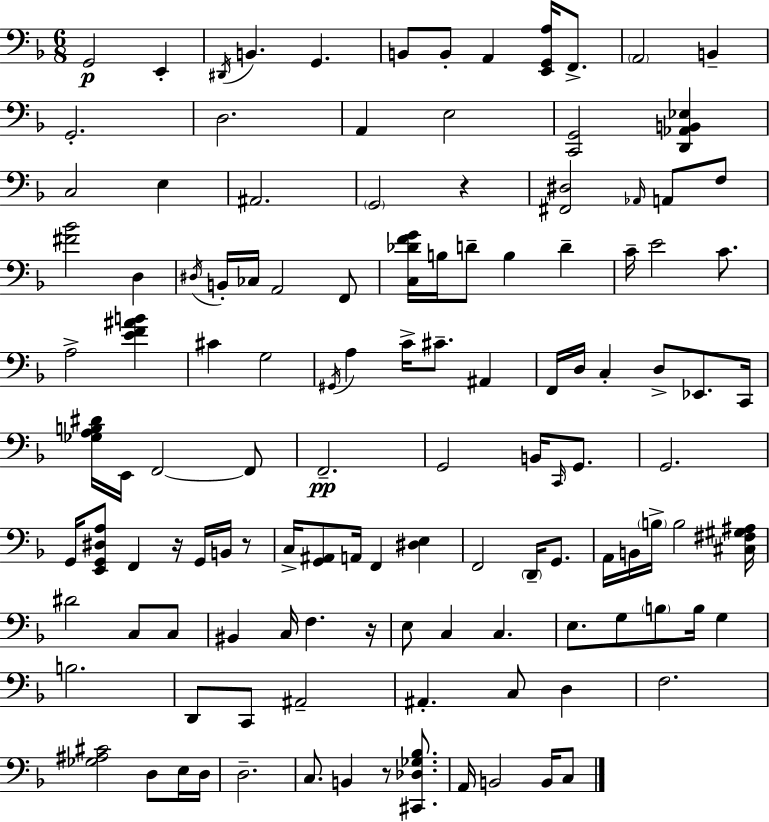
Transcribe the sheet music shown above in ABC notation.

X:1
T:
M:6/8
L:1/8
K:F clef=bass
!p!G,,4 .E,,2 | {/^D,,/2} =B,,3 G,,3 | =B,, .=B,, A,,2 [E,,G,,A,]/2 !accent!F,,3/2 | A,,4 !tenuto!=B,,2 |
.G,,6 | D,6 | A,,2 E,4 | [C,,G,,]4 [D,,_A,,=B,,_E,]2 |
C,4 E,2 | ^A,,6 | G,,4 z2 | [^F,,^D,]4 {_A,,/2} =A,, =F, |
[^FB]4 D,2 | {/^D,/2} .=B,,/2 _C,/2 A,,4 F,, | [C,_DFG]/2 =B,/2 !tenuto!=D =B,2 !tenuto!=D2 | !tenuto!C/2 E4 C3/2 |
!accent!A,4 [EF^A=B]2 | ^C2 G,4 | {/^G,,/2} A,2 !accent!C/2 !tenuto!^C3/2 ^A,,2 | F,,/2 D,/2 .C,2 !accent!D, _E,,3/2 C,,/2 |
[_G,A,=B,^D]/2 E,,/2 F,,4- F,, | !pp!!tenuto!F,,6 | G,,4 =B,,/2 {C,,/2} G,,3/2 | G,,6 |
G,,/2 [E,,G,,^D,A,] F,,2 z/2 G,,/2 =B,,/2 z | !accent!C,/2 [G,,^A,,] =A,,/2 F,,2 [^D,E,]2 | F,,4 !tenuto!D,,/2 G,,3/2 | A,,/2 =B,,/2 !accent!=B,/2 =B,4 [^C,^F,^G,^A,]/2 |
^D4 C, C, | ^B,,2 C,/2 F,3 z/2 | E, C,2 C,3 | E,3/2 G, =B, =B,/2 G,2 |
=B,6 | D,, C,, !tenuto!^A,,4 | .^A,,3 C, D,2 | F,6 |
[_G,^A,^C]4 D, E,/2 D,/2 | !tenuto!D,6 | C,3/2 =B,,2 z [^C,,_D,_G,_B,]3/2 | A,,/2 =B,,4 =B,,/2 C, |]